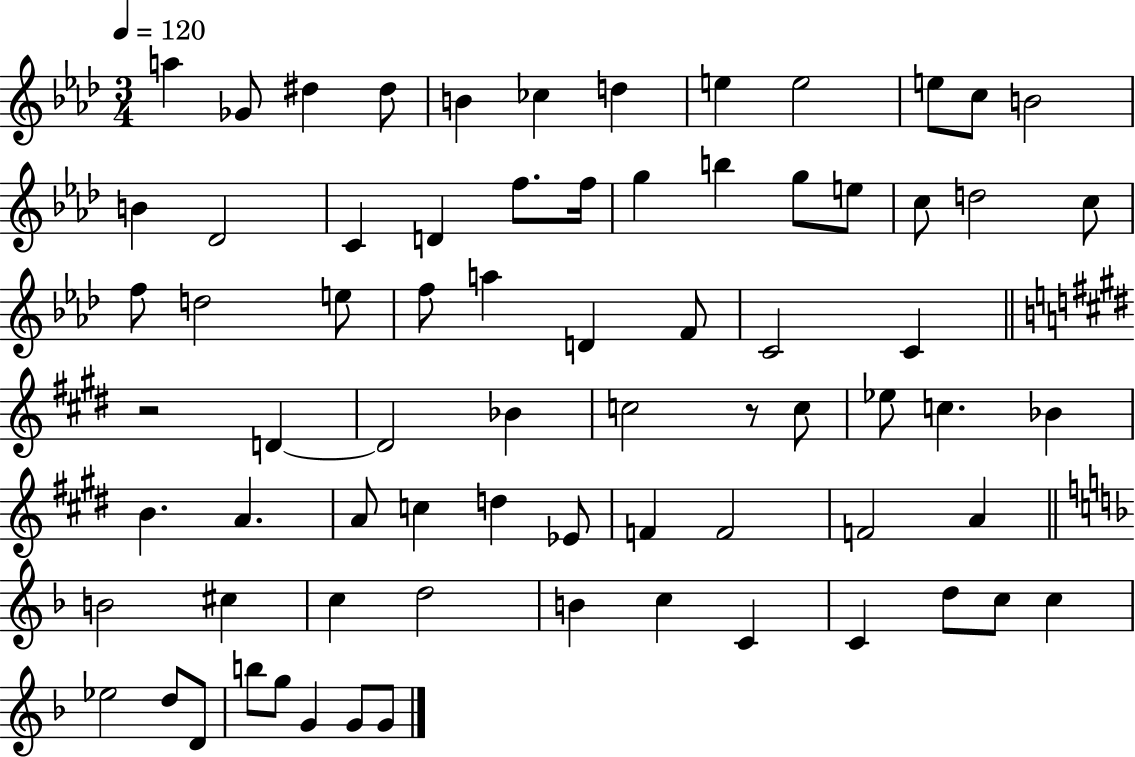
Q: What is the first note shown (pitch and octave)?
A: A5